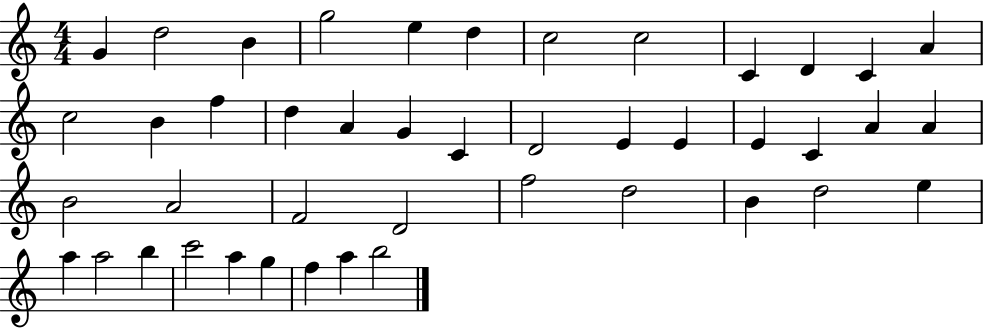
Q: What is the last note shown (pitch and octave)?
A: B5